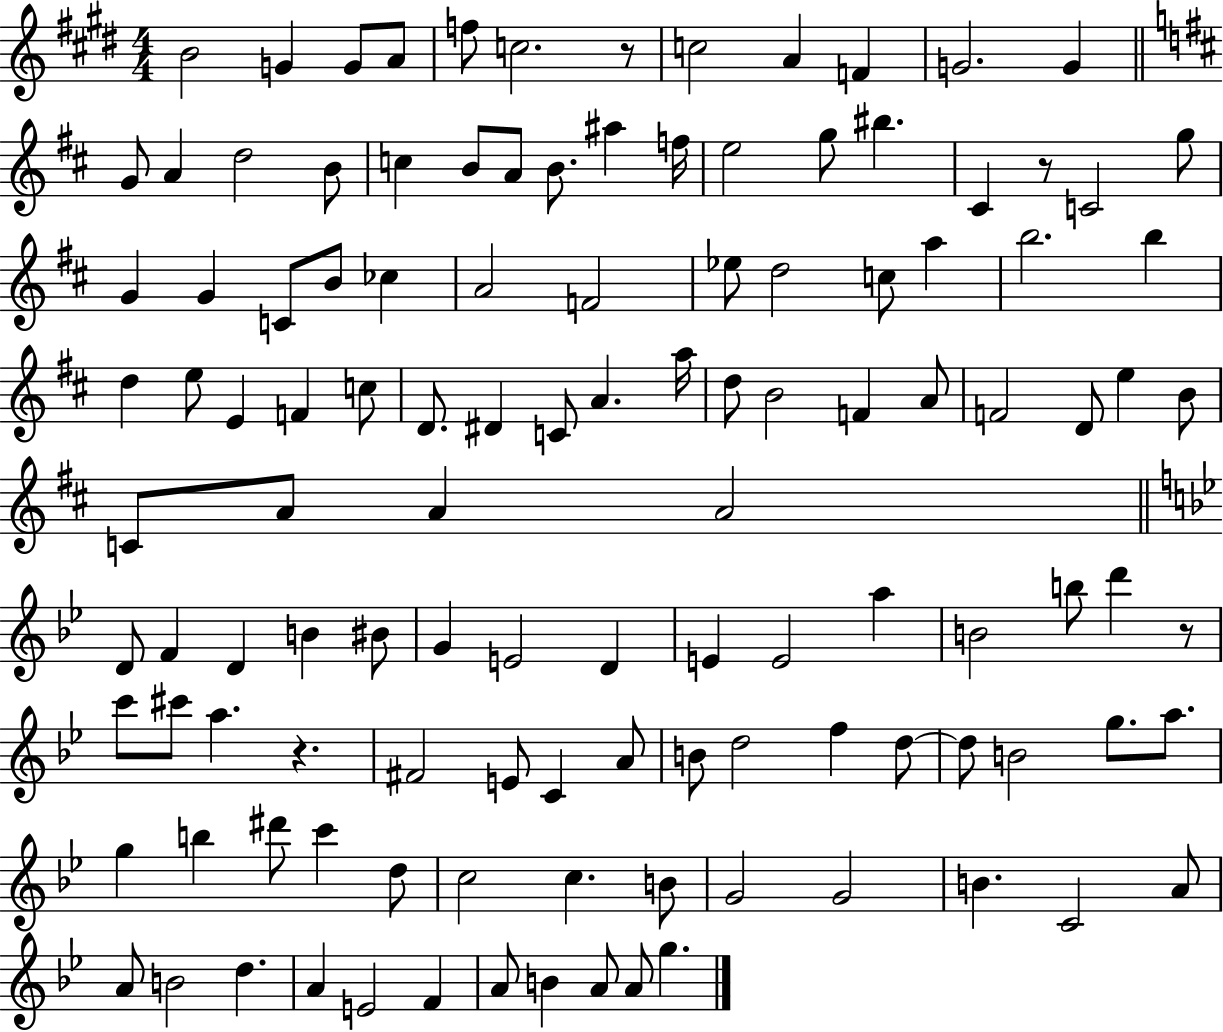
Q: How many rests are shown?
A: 4